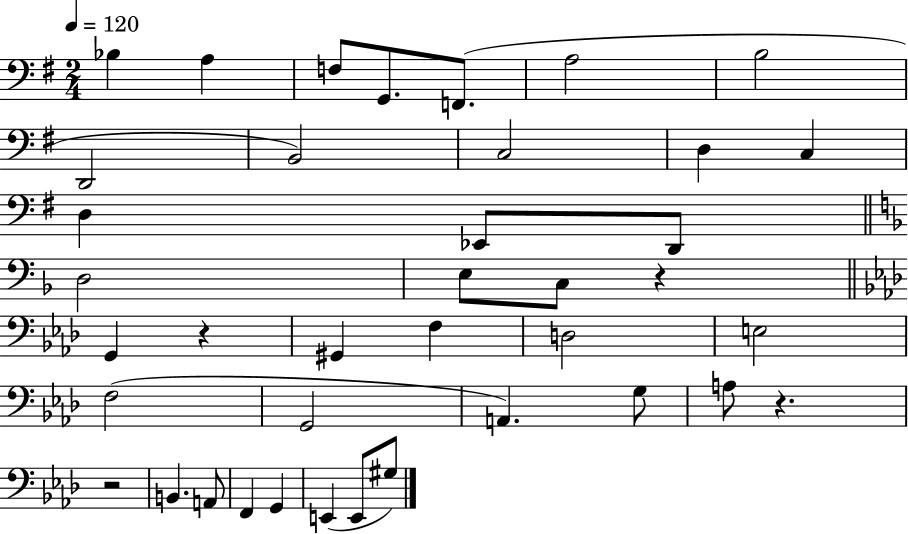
X:1
T:
M:2/4
L:1/8
Q:1/4=120
K:G clef=bass
_B,2 A,2 | =F, G,,3/2 (=F,,3/2 | A,4 | B,4 |
D,,4 | B,,4) | C,4 | D,2 C,2 |
D,2 _E,, D,, ||
K:F clef=bass
D,4 | E, C, z2 ||
K:Ab clef=bass
G,,2 z2 | ^G,,2 F,2 | =D,4 | =E,4 |
(F,4 | G,,4 | =A,,3) G, | =A, z3 |
z4 | =B,,3 =A,, | F,,2 G,,2 | (=E,,2 =E,, ^G,) |]